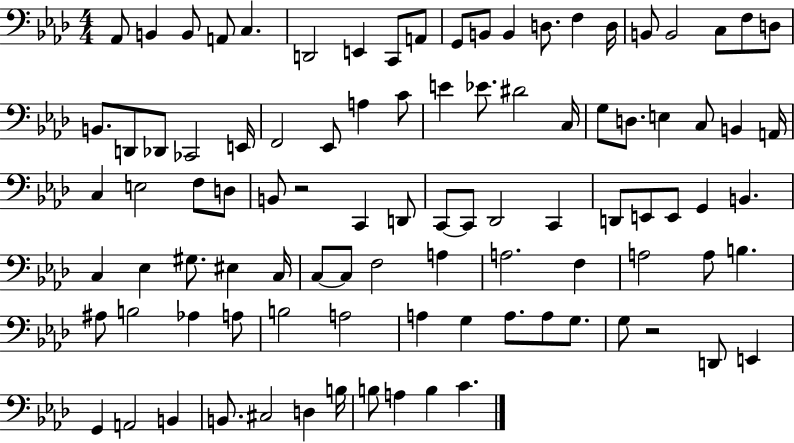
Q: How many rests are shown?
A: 2